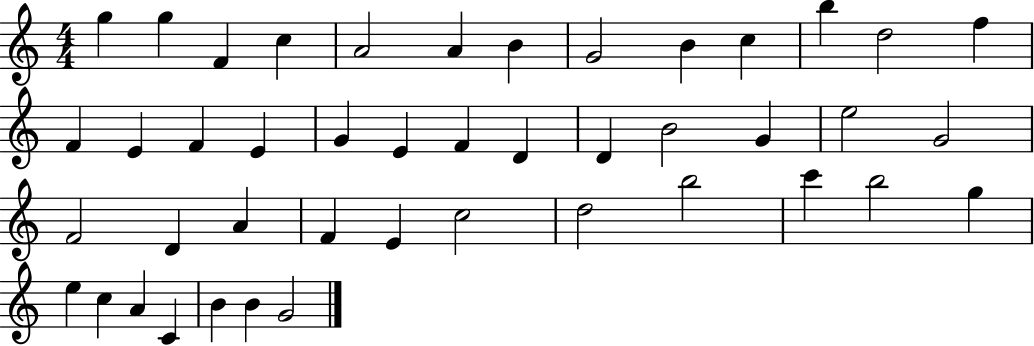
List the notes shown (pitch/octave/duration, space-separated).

G5/q G5/q F4/q C5/q A4/h A4/q B4/q G4/h B4/q C5/q B5/q D5/h F5/q F4/q E4/q F4/q E4/q G4/q E4/q F4/q D4/q D4/q B4/h G4/q E5/h G4/h F4/h D4/q A4/q F4/q E4/q C5/h D5/h B5/h C6/q B5/h G5/q E5/q C5/q A4/q C4/q B4/q B4/q G4/h